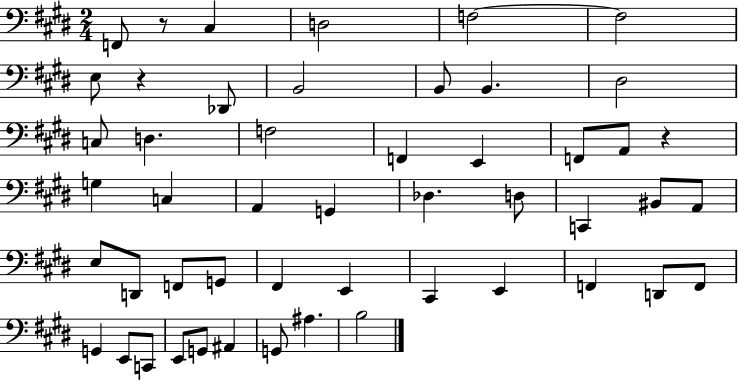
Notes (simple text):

F2/e R/e C#3/q D3/h F3/h F3/h E3/e R/q Db2/e B2/h B2/e B2/q. D#3/h C3/e D3/q. F3/h F2/q E2/q F2/e A2/e R/q G3/q C3/q A2/q G2/q Db3/q. D3/e C2/q B#2/e A2/e E3/e D2/e F2/e G2/e F#2/q E2/q C#2/q E2/q F2/q D2/e F2/e G2/q E2/e C2/e E2/e G2/e A#2/q G2/e A#3/q. B3/h